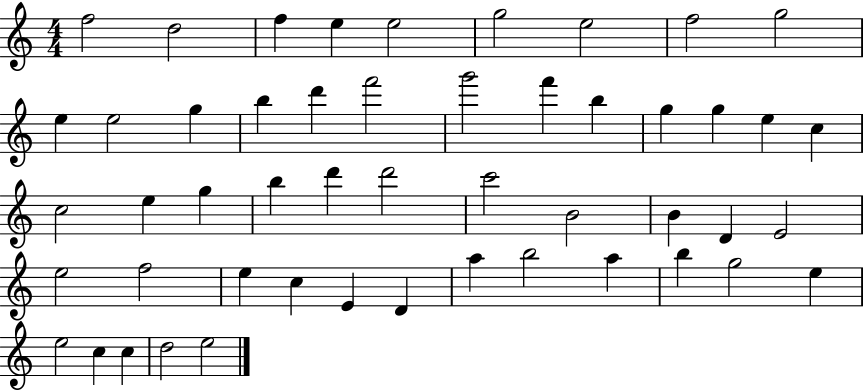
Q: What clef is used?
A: treble